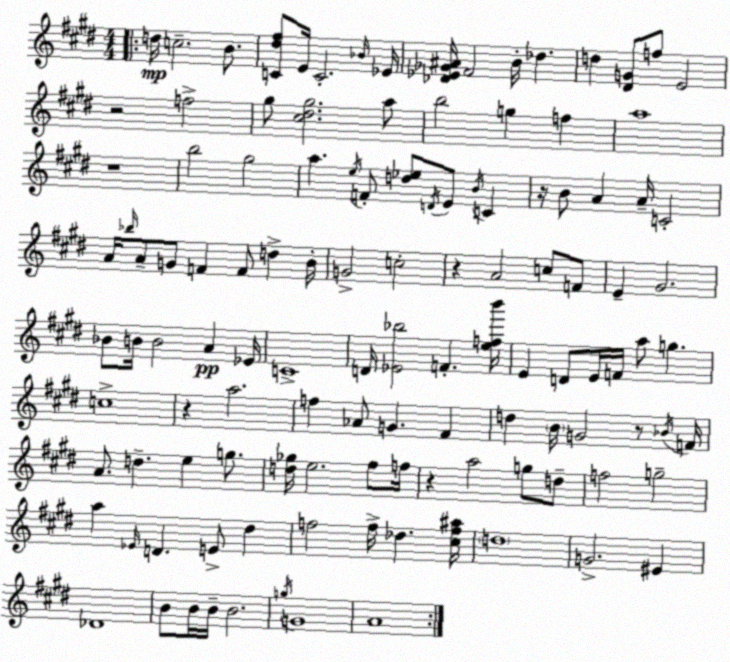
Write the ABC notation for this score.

X:1
T:
M:4/4
L:1/8
K:E
|: !mp!=d/2 !tenuto!=c6 B3/2 | [=Cdf] E/2 .=C6 {_B/2} _E/2 | [_D_E_G^A]/2 F4 .B/2 _d3 | =d2 [^D=G] =f E4 |
z4 !accent!=f4 | g [cdg]6 a | b4 =g2 =f2 | a8 |
z8 | b4 g4 | a3 {/e/2} .=F [=d_e] {/=D/2} =E {/B/2} =C2 | z/2 B A2 !tenuto!A/2 .=C4 |
A/2 {_b/2} !tenuto!A =G =F2 =F !accent!=d2 .=B/2 | !accent!=G4 .=c4 | z2 A4 =c =F | !tenuto!E2 G6 |
_B =B/2 =B4 !pp!A2 _E/2 | !accent!=C8 | =D/2 [_E_b]4 .=F3 [=e=f=b']/2 | E2 =D E/2 =F/2 a =g3 |
!accent!=c8 | z2 a6 | =f2 _A =G3 ^F2 | =d2 B/2 =G4 z {/_B/2} =F/2 |
A3/2 !tenuto!=d3 e2 =g3/2 | [=d_g]/2 e6 f =f/2 | z2 a4 =g !tenuto!=d | =f4 !tenuto!=g4 |
a2 {_E/2} =D3 !accent!=E ^d2 | =f4 !accent!=f/2 _d3 [c=f^a]/2 | =d8 | !accent!=G6 ^E2 |
_D8 | B B/2 !tenuto!B/2 B6 | {/=g/2} =G8 | A8 :|